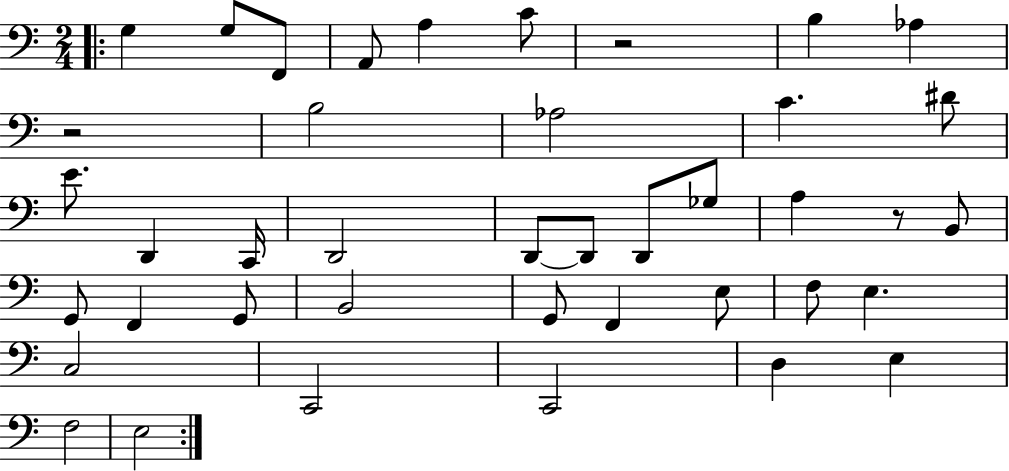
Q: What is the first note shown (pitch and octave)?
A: G3